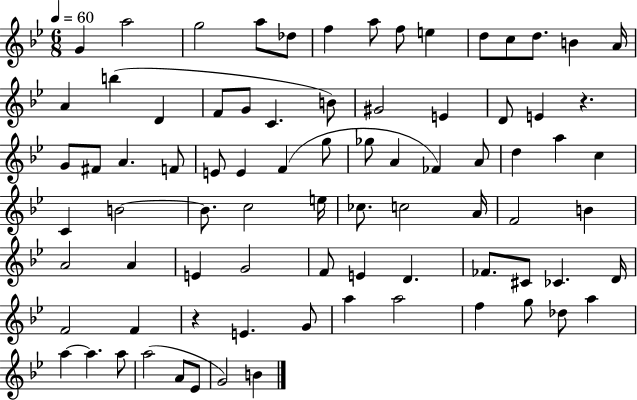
G4/q A5/h G5/h A5/e Db5/e F5/q A5/e F5/e E5/q D5/e C5/e D5/e. B4/q A4/s A4/q B5/q D4/q F4/e G4/e C4/q. B4/e G#4/h E4/q D4/e E4/q R/q. G4/e F#4/e A4/q. F4/e E4/e E4/q F4/q G5/e Gb5/e A4/q Fb4/q A4/e D5/q A5/q C5/q C4/q B4/h B4/e. C5/h E5/s Cb5/e. C5/h A4/s F4/h B4/q A4/h A4/q E4/q G4/h F4/e E4/q D4/q. Fb4/e. C#4/e Cb4/q. D4/s F4/h F4/q R/q E4/q. G4/e A5/q A5/h F5/q G5/e Db5/e A5/q A5/q A5/q. A5/e A5/h A4/e Eb4/e G4/h B4/q